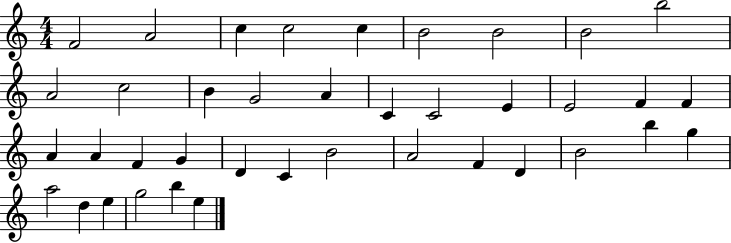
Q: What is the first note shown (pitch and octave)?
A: F4